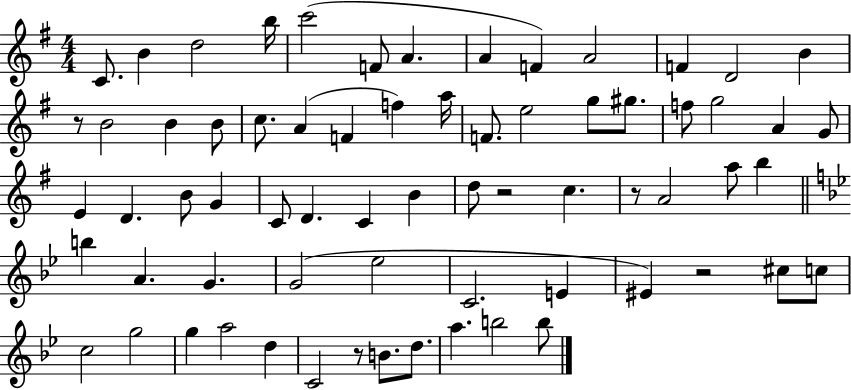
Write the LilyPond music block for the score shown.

{
  \clef treble
  \numericTimeSignature
  \time 4/4
  \key g \major
  c'8. b'4 d''2 b''16 | c'''2( f'8 a'4. | a'4 f'4) a'2 | f'4 d'2 b'4 | \break r8 b'2 b'4 b'8 | c''8. a'4( f'4 f''4) a''16 | f'8. e''2 g''8 gis''8. | f''8 g''2 a'4 g'8 | \break e'4 d'4. b'8 g'4 | c'8 d'4. c'4 b'4 | d''8 r2 c''4. | r8 a'2 a''8 b''4 | \break \bar "||" \break \key bes \major b''4 a'4. g'4. | g'2( ees''2 | c'2. e'4 | eis'4) r2 cis''8 c''8 | \break c''2 g''2 | g''4 a''2 d''4 | c'2 r8 b'8. d''8. | a''4. b''2 b''8 | \break \bar "|."
}